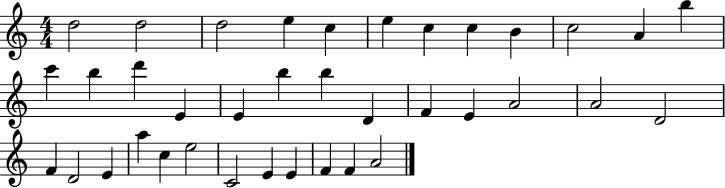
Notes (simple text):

D5/h D5/h D5/h E5/q C5/q E5/q C5/q C5/q B4/q C5/h A4/q B5/q C6/q B5/q D6/q E4/q E4/q B5/q B5/q D4/q F4/q E4/q A4/h A4/h D4/h F4/q D4/h E4/q A5/q C5/q E5/h C4/h E4/q E4/q F4/q F4/q A4/h